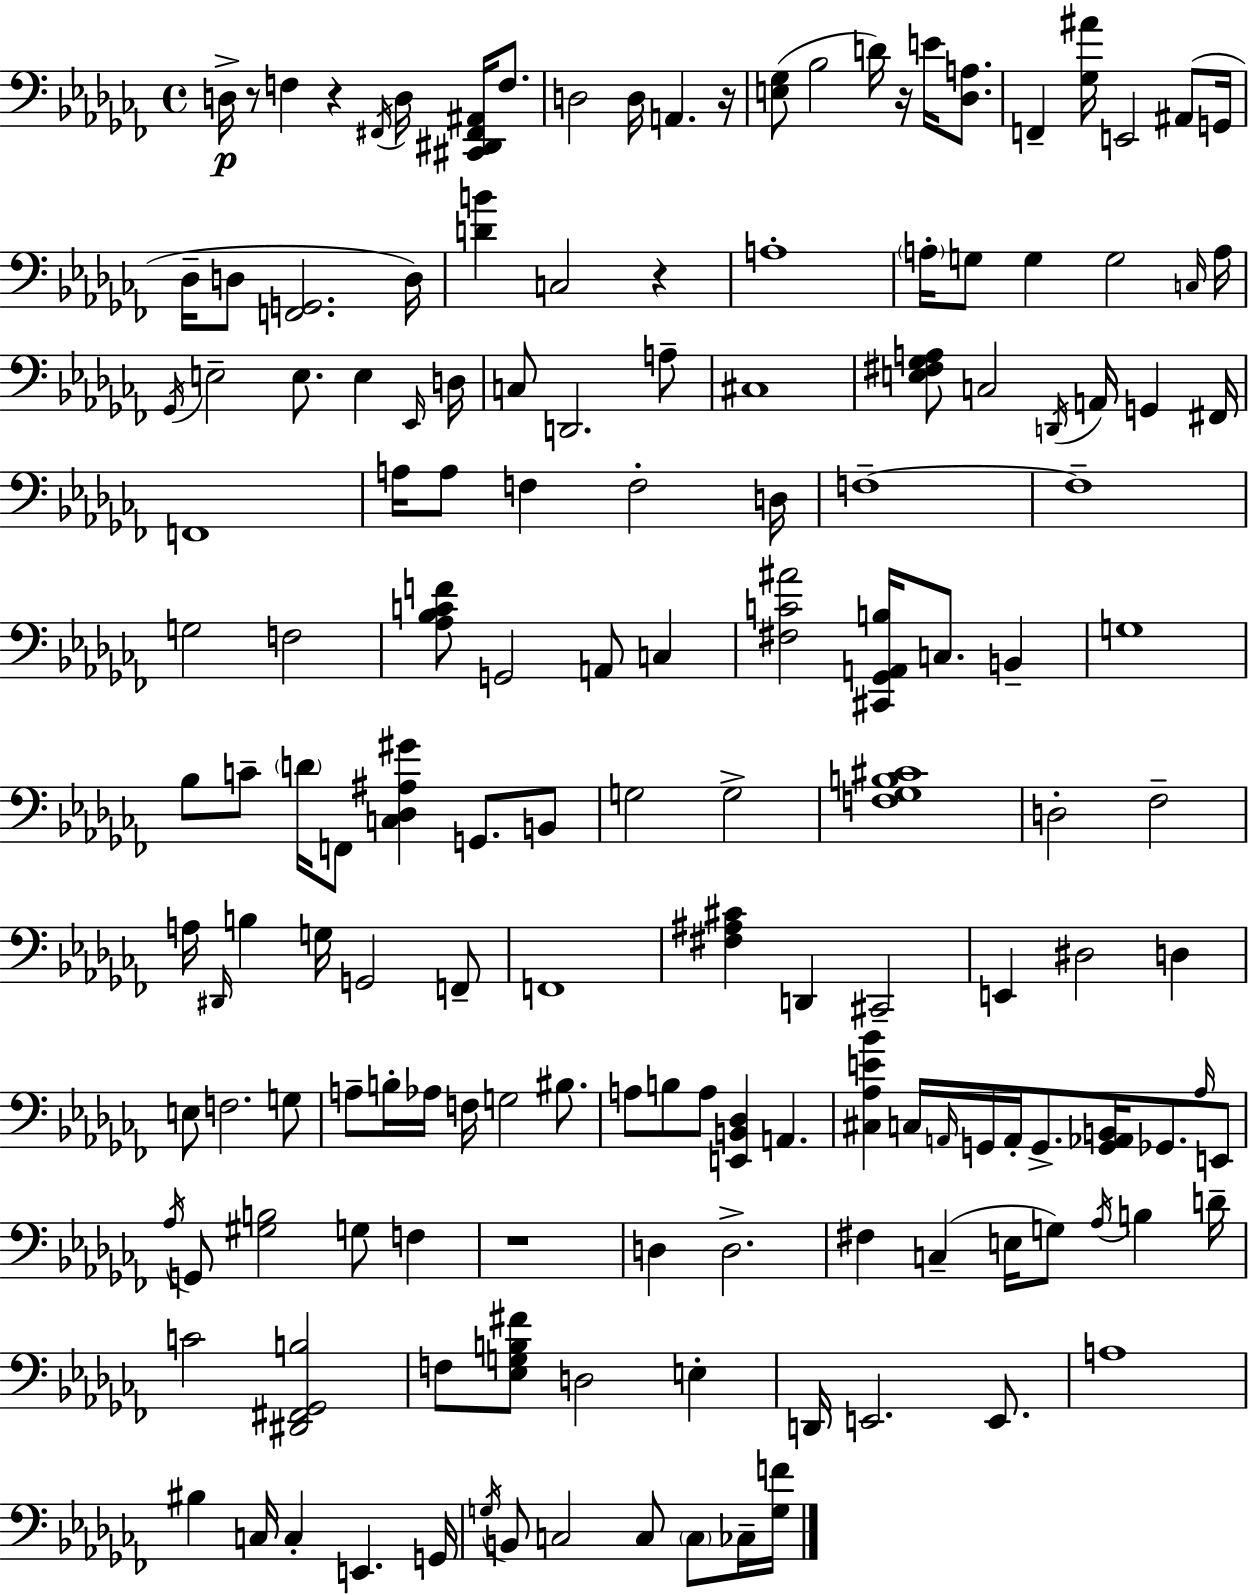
D3/s R/e F3/q R/q {F#2/s} D3/s [C#2,D#2,F#2,A#2]/s F3/e. D3/h D3/s A2/q. R/s [E3,Gb3]/e Bb3/h D4/s R/s E4/s [Db3,A3]/e. F2/q [Gb3,A#4]/s E2/h A#2/e G2/s Db3/s D3/e [F2,G2]/h. D3/s [D4,B4]/q C3/h R/q A3/w A3/s G3/e G3/q G3/h {C3/s} A3/s {Gb2/s} E3/h E3/e. E3/q {Eb2/s} D3/s C3/e D2/h. A3/e C#3/w [E3,F#3,Gb3,A3]/e C3/h {D2/s} A2/s G2/q F#2/s F2/w A3/s A3/e F3/q F3/h D3/s F3/w F3/w G3/h F3/h [Ab3,Bb3,C4,F4]/e G2/h A2/e C3/q [F#3,C4,A#4]/h [C#2,Gb2,A2,B3]/s C3/e. B2/q G3/w Bb3/e C4/e D4/s F2/e [C3,Db3,A#3,G#4]/q G2/e. B2/e G3/h G3/h [F3,Gb3,B3,C#4]/w D3/h Fb3/h A3/s {D#2/s} B3/q G3/s G2/h F2/e F2/w [F#3,A#3,C#4]/q D2/q C#2/h E2/q D#3/h D3/q E3/e F3/h. G3/e A3/e B3/s Ab3/s F3/s G3/h B#3/e. A3/e B3/e A3/e [E2,B2,Db3]/q A2/q. [C#3,Ab3,E4,Bb4]/q C3/s {A2/s} G2/s A2/s G2/e. [G2,Ab2,B2]/s Gb2/e. {Ab3/s} E2/e {Ab3/s} G2/e [G#3,B3]/h G3/e F3/q R/w D3/q D3/h. F#3/q C3/q E3/s G3/e {Ab3/s} B3/q D4/s C4/h [D#2,F#2,Gb2,B3]/h F3/e [Eb3,G3,B3,F#4]/e D3/h E3/q D2/s E2/h. E2/e. A3/w B#3/q C3/s C3/q E2/q. G2/s {G3/s} B2/e C3/h C3/e C3/e Cb3/s [G3,F4]/s